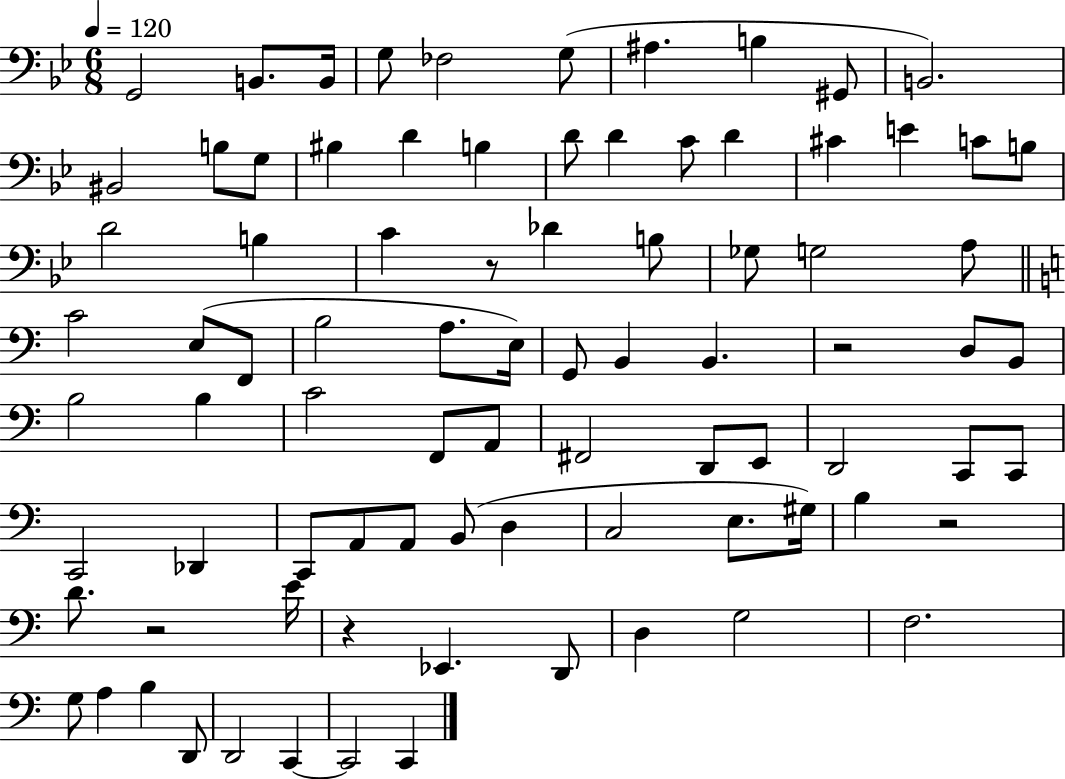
G2/h B2/e. B2/s G3/e Fb3/h G3/e A#3/q. B3/q G#2/e B2/h. B#2/h B3/e G3/e B#3/q D4/q B3/q D4/e D4/q C4/e D4/q C#4/q E4/q C4/e B3/e D4/h B3/q C4/q R/e Db4/q B3/e Gb3/e G3/h A3/e C4/h E3/e F2/e B3/h A3/e. E3/s G2/e B2/q B2/q. R/h D3/e B2/e B3/h B3/q C4/h F2/e A2/e F#2/h D2/e E2/e D2/h C2/e C2/e C2/h Db2/q C2/e A2/e A2/e B2/e D3/q C3/h E3/e. G#3/s B3/q R/h D4/e. R/h E4/s R/q Eb2/q. D2/e D3/q G3/h F3/h. G3/e A3/q B3/q D2/e D2/h C2/q C2/h C2/q